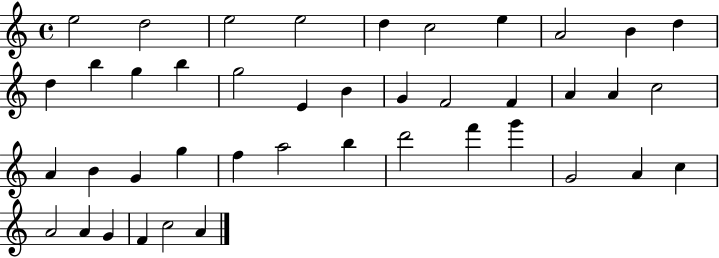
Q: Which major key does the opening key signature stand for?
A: C major